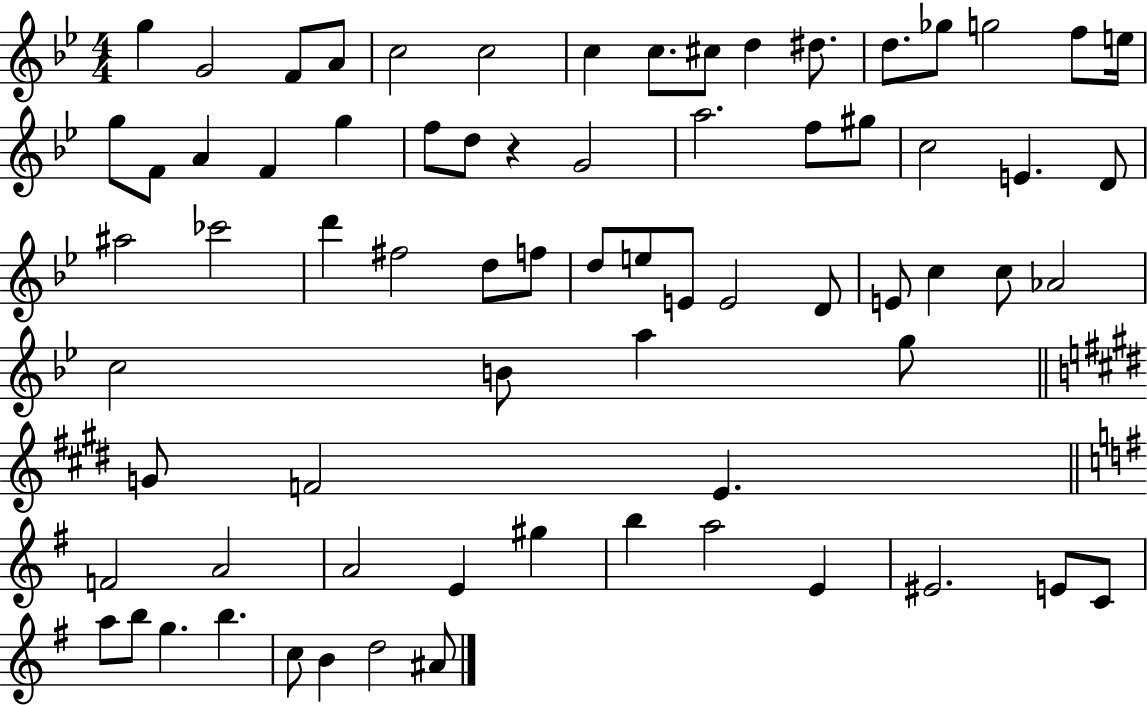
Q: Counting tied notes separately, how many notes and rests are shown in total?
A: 72